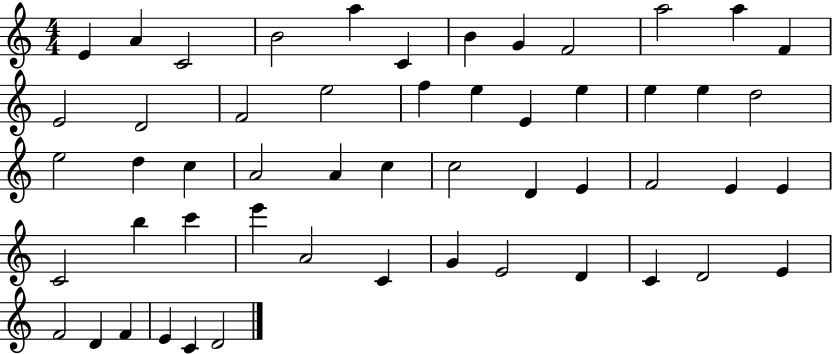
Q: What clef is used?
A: treble